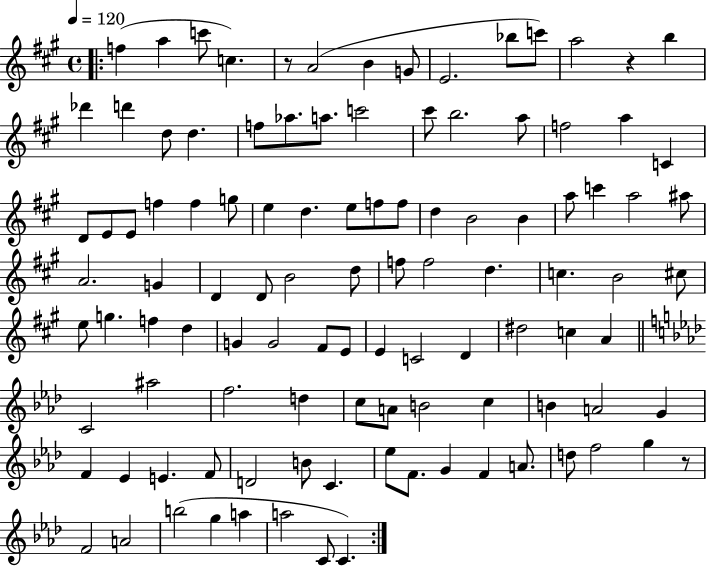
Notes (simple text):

F5/q A5/q C6/e C5/q. R/e A4/h B4/q G4/e E4/h. Bb5/e C6/e A5/h R/q B5/q Db6/q D6/q D5/e D5/q. F5/e Ab5/e. A5/e. C6/h C#6/e B5/h. A5/e F5/h A5/q C4/q D4/e E4/e E4/e F5/q F5/q G5/e E5/q D5/q. E5/e F5/e F5/e D5/q B4/h B4/q A5/e C6/q A5/h A#5/e A4/h. G4/q D4/q D4/e B4/h D5/e F5/e F5/h D5/q. C5/q. B4/h C#5/e E5/e G5/q. F5/q D5/q G4/q G4/h F#4/e E4/e E4/q C4/h D4/q D#5/h C5/q A4/q C4/h A#5/h F5/h. D5/q C5/e A4/e B4/h C5/q B4/q A4/h G4/q F4/q Eb4/q E4/q. F4/e D4/h B4/e C4/q. Eb5/e F4/e. G4/q F4/q A4/e. D5/e F5/h G5/q R/e F4/h A4/h B5/h G5/q A5/q A5/h C4/e C4/q.